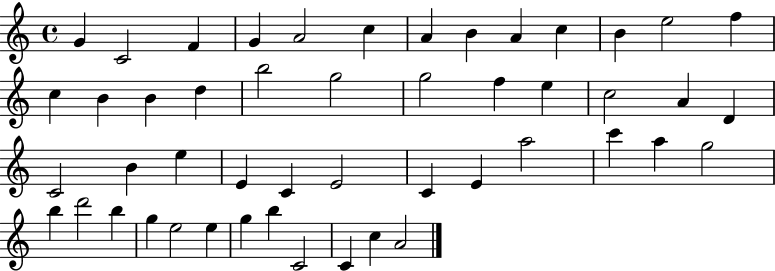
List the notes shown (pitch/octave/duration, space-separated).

G4/q C4/h F4/q G4/q A4/h C5/q A4/q B4/q A4/q C5/q B4/q E5/h F5/q C5/q B4/q B4/q D5/q B5/h G5/h G5/h F5/q E5/q C5/h A4/q D4/q C4/h B4/q E5/q E4/q C4/q E4/h C4/q E4/q A5/h C6/q A5/q G5/h B5/q D6/h B5/q G5/q E5/h E5/q G5/q B5/q C4/h C4/q C5/q A4/h